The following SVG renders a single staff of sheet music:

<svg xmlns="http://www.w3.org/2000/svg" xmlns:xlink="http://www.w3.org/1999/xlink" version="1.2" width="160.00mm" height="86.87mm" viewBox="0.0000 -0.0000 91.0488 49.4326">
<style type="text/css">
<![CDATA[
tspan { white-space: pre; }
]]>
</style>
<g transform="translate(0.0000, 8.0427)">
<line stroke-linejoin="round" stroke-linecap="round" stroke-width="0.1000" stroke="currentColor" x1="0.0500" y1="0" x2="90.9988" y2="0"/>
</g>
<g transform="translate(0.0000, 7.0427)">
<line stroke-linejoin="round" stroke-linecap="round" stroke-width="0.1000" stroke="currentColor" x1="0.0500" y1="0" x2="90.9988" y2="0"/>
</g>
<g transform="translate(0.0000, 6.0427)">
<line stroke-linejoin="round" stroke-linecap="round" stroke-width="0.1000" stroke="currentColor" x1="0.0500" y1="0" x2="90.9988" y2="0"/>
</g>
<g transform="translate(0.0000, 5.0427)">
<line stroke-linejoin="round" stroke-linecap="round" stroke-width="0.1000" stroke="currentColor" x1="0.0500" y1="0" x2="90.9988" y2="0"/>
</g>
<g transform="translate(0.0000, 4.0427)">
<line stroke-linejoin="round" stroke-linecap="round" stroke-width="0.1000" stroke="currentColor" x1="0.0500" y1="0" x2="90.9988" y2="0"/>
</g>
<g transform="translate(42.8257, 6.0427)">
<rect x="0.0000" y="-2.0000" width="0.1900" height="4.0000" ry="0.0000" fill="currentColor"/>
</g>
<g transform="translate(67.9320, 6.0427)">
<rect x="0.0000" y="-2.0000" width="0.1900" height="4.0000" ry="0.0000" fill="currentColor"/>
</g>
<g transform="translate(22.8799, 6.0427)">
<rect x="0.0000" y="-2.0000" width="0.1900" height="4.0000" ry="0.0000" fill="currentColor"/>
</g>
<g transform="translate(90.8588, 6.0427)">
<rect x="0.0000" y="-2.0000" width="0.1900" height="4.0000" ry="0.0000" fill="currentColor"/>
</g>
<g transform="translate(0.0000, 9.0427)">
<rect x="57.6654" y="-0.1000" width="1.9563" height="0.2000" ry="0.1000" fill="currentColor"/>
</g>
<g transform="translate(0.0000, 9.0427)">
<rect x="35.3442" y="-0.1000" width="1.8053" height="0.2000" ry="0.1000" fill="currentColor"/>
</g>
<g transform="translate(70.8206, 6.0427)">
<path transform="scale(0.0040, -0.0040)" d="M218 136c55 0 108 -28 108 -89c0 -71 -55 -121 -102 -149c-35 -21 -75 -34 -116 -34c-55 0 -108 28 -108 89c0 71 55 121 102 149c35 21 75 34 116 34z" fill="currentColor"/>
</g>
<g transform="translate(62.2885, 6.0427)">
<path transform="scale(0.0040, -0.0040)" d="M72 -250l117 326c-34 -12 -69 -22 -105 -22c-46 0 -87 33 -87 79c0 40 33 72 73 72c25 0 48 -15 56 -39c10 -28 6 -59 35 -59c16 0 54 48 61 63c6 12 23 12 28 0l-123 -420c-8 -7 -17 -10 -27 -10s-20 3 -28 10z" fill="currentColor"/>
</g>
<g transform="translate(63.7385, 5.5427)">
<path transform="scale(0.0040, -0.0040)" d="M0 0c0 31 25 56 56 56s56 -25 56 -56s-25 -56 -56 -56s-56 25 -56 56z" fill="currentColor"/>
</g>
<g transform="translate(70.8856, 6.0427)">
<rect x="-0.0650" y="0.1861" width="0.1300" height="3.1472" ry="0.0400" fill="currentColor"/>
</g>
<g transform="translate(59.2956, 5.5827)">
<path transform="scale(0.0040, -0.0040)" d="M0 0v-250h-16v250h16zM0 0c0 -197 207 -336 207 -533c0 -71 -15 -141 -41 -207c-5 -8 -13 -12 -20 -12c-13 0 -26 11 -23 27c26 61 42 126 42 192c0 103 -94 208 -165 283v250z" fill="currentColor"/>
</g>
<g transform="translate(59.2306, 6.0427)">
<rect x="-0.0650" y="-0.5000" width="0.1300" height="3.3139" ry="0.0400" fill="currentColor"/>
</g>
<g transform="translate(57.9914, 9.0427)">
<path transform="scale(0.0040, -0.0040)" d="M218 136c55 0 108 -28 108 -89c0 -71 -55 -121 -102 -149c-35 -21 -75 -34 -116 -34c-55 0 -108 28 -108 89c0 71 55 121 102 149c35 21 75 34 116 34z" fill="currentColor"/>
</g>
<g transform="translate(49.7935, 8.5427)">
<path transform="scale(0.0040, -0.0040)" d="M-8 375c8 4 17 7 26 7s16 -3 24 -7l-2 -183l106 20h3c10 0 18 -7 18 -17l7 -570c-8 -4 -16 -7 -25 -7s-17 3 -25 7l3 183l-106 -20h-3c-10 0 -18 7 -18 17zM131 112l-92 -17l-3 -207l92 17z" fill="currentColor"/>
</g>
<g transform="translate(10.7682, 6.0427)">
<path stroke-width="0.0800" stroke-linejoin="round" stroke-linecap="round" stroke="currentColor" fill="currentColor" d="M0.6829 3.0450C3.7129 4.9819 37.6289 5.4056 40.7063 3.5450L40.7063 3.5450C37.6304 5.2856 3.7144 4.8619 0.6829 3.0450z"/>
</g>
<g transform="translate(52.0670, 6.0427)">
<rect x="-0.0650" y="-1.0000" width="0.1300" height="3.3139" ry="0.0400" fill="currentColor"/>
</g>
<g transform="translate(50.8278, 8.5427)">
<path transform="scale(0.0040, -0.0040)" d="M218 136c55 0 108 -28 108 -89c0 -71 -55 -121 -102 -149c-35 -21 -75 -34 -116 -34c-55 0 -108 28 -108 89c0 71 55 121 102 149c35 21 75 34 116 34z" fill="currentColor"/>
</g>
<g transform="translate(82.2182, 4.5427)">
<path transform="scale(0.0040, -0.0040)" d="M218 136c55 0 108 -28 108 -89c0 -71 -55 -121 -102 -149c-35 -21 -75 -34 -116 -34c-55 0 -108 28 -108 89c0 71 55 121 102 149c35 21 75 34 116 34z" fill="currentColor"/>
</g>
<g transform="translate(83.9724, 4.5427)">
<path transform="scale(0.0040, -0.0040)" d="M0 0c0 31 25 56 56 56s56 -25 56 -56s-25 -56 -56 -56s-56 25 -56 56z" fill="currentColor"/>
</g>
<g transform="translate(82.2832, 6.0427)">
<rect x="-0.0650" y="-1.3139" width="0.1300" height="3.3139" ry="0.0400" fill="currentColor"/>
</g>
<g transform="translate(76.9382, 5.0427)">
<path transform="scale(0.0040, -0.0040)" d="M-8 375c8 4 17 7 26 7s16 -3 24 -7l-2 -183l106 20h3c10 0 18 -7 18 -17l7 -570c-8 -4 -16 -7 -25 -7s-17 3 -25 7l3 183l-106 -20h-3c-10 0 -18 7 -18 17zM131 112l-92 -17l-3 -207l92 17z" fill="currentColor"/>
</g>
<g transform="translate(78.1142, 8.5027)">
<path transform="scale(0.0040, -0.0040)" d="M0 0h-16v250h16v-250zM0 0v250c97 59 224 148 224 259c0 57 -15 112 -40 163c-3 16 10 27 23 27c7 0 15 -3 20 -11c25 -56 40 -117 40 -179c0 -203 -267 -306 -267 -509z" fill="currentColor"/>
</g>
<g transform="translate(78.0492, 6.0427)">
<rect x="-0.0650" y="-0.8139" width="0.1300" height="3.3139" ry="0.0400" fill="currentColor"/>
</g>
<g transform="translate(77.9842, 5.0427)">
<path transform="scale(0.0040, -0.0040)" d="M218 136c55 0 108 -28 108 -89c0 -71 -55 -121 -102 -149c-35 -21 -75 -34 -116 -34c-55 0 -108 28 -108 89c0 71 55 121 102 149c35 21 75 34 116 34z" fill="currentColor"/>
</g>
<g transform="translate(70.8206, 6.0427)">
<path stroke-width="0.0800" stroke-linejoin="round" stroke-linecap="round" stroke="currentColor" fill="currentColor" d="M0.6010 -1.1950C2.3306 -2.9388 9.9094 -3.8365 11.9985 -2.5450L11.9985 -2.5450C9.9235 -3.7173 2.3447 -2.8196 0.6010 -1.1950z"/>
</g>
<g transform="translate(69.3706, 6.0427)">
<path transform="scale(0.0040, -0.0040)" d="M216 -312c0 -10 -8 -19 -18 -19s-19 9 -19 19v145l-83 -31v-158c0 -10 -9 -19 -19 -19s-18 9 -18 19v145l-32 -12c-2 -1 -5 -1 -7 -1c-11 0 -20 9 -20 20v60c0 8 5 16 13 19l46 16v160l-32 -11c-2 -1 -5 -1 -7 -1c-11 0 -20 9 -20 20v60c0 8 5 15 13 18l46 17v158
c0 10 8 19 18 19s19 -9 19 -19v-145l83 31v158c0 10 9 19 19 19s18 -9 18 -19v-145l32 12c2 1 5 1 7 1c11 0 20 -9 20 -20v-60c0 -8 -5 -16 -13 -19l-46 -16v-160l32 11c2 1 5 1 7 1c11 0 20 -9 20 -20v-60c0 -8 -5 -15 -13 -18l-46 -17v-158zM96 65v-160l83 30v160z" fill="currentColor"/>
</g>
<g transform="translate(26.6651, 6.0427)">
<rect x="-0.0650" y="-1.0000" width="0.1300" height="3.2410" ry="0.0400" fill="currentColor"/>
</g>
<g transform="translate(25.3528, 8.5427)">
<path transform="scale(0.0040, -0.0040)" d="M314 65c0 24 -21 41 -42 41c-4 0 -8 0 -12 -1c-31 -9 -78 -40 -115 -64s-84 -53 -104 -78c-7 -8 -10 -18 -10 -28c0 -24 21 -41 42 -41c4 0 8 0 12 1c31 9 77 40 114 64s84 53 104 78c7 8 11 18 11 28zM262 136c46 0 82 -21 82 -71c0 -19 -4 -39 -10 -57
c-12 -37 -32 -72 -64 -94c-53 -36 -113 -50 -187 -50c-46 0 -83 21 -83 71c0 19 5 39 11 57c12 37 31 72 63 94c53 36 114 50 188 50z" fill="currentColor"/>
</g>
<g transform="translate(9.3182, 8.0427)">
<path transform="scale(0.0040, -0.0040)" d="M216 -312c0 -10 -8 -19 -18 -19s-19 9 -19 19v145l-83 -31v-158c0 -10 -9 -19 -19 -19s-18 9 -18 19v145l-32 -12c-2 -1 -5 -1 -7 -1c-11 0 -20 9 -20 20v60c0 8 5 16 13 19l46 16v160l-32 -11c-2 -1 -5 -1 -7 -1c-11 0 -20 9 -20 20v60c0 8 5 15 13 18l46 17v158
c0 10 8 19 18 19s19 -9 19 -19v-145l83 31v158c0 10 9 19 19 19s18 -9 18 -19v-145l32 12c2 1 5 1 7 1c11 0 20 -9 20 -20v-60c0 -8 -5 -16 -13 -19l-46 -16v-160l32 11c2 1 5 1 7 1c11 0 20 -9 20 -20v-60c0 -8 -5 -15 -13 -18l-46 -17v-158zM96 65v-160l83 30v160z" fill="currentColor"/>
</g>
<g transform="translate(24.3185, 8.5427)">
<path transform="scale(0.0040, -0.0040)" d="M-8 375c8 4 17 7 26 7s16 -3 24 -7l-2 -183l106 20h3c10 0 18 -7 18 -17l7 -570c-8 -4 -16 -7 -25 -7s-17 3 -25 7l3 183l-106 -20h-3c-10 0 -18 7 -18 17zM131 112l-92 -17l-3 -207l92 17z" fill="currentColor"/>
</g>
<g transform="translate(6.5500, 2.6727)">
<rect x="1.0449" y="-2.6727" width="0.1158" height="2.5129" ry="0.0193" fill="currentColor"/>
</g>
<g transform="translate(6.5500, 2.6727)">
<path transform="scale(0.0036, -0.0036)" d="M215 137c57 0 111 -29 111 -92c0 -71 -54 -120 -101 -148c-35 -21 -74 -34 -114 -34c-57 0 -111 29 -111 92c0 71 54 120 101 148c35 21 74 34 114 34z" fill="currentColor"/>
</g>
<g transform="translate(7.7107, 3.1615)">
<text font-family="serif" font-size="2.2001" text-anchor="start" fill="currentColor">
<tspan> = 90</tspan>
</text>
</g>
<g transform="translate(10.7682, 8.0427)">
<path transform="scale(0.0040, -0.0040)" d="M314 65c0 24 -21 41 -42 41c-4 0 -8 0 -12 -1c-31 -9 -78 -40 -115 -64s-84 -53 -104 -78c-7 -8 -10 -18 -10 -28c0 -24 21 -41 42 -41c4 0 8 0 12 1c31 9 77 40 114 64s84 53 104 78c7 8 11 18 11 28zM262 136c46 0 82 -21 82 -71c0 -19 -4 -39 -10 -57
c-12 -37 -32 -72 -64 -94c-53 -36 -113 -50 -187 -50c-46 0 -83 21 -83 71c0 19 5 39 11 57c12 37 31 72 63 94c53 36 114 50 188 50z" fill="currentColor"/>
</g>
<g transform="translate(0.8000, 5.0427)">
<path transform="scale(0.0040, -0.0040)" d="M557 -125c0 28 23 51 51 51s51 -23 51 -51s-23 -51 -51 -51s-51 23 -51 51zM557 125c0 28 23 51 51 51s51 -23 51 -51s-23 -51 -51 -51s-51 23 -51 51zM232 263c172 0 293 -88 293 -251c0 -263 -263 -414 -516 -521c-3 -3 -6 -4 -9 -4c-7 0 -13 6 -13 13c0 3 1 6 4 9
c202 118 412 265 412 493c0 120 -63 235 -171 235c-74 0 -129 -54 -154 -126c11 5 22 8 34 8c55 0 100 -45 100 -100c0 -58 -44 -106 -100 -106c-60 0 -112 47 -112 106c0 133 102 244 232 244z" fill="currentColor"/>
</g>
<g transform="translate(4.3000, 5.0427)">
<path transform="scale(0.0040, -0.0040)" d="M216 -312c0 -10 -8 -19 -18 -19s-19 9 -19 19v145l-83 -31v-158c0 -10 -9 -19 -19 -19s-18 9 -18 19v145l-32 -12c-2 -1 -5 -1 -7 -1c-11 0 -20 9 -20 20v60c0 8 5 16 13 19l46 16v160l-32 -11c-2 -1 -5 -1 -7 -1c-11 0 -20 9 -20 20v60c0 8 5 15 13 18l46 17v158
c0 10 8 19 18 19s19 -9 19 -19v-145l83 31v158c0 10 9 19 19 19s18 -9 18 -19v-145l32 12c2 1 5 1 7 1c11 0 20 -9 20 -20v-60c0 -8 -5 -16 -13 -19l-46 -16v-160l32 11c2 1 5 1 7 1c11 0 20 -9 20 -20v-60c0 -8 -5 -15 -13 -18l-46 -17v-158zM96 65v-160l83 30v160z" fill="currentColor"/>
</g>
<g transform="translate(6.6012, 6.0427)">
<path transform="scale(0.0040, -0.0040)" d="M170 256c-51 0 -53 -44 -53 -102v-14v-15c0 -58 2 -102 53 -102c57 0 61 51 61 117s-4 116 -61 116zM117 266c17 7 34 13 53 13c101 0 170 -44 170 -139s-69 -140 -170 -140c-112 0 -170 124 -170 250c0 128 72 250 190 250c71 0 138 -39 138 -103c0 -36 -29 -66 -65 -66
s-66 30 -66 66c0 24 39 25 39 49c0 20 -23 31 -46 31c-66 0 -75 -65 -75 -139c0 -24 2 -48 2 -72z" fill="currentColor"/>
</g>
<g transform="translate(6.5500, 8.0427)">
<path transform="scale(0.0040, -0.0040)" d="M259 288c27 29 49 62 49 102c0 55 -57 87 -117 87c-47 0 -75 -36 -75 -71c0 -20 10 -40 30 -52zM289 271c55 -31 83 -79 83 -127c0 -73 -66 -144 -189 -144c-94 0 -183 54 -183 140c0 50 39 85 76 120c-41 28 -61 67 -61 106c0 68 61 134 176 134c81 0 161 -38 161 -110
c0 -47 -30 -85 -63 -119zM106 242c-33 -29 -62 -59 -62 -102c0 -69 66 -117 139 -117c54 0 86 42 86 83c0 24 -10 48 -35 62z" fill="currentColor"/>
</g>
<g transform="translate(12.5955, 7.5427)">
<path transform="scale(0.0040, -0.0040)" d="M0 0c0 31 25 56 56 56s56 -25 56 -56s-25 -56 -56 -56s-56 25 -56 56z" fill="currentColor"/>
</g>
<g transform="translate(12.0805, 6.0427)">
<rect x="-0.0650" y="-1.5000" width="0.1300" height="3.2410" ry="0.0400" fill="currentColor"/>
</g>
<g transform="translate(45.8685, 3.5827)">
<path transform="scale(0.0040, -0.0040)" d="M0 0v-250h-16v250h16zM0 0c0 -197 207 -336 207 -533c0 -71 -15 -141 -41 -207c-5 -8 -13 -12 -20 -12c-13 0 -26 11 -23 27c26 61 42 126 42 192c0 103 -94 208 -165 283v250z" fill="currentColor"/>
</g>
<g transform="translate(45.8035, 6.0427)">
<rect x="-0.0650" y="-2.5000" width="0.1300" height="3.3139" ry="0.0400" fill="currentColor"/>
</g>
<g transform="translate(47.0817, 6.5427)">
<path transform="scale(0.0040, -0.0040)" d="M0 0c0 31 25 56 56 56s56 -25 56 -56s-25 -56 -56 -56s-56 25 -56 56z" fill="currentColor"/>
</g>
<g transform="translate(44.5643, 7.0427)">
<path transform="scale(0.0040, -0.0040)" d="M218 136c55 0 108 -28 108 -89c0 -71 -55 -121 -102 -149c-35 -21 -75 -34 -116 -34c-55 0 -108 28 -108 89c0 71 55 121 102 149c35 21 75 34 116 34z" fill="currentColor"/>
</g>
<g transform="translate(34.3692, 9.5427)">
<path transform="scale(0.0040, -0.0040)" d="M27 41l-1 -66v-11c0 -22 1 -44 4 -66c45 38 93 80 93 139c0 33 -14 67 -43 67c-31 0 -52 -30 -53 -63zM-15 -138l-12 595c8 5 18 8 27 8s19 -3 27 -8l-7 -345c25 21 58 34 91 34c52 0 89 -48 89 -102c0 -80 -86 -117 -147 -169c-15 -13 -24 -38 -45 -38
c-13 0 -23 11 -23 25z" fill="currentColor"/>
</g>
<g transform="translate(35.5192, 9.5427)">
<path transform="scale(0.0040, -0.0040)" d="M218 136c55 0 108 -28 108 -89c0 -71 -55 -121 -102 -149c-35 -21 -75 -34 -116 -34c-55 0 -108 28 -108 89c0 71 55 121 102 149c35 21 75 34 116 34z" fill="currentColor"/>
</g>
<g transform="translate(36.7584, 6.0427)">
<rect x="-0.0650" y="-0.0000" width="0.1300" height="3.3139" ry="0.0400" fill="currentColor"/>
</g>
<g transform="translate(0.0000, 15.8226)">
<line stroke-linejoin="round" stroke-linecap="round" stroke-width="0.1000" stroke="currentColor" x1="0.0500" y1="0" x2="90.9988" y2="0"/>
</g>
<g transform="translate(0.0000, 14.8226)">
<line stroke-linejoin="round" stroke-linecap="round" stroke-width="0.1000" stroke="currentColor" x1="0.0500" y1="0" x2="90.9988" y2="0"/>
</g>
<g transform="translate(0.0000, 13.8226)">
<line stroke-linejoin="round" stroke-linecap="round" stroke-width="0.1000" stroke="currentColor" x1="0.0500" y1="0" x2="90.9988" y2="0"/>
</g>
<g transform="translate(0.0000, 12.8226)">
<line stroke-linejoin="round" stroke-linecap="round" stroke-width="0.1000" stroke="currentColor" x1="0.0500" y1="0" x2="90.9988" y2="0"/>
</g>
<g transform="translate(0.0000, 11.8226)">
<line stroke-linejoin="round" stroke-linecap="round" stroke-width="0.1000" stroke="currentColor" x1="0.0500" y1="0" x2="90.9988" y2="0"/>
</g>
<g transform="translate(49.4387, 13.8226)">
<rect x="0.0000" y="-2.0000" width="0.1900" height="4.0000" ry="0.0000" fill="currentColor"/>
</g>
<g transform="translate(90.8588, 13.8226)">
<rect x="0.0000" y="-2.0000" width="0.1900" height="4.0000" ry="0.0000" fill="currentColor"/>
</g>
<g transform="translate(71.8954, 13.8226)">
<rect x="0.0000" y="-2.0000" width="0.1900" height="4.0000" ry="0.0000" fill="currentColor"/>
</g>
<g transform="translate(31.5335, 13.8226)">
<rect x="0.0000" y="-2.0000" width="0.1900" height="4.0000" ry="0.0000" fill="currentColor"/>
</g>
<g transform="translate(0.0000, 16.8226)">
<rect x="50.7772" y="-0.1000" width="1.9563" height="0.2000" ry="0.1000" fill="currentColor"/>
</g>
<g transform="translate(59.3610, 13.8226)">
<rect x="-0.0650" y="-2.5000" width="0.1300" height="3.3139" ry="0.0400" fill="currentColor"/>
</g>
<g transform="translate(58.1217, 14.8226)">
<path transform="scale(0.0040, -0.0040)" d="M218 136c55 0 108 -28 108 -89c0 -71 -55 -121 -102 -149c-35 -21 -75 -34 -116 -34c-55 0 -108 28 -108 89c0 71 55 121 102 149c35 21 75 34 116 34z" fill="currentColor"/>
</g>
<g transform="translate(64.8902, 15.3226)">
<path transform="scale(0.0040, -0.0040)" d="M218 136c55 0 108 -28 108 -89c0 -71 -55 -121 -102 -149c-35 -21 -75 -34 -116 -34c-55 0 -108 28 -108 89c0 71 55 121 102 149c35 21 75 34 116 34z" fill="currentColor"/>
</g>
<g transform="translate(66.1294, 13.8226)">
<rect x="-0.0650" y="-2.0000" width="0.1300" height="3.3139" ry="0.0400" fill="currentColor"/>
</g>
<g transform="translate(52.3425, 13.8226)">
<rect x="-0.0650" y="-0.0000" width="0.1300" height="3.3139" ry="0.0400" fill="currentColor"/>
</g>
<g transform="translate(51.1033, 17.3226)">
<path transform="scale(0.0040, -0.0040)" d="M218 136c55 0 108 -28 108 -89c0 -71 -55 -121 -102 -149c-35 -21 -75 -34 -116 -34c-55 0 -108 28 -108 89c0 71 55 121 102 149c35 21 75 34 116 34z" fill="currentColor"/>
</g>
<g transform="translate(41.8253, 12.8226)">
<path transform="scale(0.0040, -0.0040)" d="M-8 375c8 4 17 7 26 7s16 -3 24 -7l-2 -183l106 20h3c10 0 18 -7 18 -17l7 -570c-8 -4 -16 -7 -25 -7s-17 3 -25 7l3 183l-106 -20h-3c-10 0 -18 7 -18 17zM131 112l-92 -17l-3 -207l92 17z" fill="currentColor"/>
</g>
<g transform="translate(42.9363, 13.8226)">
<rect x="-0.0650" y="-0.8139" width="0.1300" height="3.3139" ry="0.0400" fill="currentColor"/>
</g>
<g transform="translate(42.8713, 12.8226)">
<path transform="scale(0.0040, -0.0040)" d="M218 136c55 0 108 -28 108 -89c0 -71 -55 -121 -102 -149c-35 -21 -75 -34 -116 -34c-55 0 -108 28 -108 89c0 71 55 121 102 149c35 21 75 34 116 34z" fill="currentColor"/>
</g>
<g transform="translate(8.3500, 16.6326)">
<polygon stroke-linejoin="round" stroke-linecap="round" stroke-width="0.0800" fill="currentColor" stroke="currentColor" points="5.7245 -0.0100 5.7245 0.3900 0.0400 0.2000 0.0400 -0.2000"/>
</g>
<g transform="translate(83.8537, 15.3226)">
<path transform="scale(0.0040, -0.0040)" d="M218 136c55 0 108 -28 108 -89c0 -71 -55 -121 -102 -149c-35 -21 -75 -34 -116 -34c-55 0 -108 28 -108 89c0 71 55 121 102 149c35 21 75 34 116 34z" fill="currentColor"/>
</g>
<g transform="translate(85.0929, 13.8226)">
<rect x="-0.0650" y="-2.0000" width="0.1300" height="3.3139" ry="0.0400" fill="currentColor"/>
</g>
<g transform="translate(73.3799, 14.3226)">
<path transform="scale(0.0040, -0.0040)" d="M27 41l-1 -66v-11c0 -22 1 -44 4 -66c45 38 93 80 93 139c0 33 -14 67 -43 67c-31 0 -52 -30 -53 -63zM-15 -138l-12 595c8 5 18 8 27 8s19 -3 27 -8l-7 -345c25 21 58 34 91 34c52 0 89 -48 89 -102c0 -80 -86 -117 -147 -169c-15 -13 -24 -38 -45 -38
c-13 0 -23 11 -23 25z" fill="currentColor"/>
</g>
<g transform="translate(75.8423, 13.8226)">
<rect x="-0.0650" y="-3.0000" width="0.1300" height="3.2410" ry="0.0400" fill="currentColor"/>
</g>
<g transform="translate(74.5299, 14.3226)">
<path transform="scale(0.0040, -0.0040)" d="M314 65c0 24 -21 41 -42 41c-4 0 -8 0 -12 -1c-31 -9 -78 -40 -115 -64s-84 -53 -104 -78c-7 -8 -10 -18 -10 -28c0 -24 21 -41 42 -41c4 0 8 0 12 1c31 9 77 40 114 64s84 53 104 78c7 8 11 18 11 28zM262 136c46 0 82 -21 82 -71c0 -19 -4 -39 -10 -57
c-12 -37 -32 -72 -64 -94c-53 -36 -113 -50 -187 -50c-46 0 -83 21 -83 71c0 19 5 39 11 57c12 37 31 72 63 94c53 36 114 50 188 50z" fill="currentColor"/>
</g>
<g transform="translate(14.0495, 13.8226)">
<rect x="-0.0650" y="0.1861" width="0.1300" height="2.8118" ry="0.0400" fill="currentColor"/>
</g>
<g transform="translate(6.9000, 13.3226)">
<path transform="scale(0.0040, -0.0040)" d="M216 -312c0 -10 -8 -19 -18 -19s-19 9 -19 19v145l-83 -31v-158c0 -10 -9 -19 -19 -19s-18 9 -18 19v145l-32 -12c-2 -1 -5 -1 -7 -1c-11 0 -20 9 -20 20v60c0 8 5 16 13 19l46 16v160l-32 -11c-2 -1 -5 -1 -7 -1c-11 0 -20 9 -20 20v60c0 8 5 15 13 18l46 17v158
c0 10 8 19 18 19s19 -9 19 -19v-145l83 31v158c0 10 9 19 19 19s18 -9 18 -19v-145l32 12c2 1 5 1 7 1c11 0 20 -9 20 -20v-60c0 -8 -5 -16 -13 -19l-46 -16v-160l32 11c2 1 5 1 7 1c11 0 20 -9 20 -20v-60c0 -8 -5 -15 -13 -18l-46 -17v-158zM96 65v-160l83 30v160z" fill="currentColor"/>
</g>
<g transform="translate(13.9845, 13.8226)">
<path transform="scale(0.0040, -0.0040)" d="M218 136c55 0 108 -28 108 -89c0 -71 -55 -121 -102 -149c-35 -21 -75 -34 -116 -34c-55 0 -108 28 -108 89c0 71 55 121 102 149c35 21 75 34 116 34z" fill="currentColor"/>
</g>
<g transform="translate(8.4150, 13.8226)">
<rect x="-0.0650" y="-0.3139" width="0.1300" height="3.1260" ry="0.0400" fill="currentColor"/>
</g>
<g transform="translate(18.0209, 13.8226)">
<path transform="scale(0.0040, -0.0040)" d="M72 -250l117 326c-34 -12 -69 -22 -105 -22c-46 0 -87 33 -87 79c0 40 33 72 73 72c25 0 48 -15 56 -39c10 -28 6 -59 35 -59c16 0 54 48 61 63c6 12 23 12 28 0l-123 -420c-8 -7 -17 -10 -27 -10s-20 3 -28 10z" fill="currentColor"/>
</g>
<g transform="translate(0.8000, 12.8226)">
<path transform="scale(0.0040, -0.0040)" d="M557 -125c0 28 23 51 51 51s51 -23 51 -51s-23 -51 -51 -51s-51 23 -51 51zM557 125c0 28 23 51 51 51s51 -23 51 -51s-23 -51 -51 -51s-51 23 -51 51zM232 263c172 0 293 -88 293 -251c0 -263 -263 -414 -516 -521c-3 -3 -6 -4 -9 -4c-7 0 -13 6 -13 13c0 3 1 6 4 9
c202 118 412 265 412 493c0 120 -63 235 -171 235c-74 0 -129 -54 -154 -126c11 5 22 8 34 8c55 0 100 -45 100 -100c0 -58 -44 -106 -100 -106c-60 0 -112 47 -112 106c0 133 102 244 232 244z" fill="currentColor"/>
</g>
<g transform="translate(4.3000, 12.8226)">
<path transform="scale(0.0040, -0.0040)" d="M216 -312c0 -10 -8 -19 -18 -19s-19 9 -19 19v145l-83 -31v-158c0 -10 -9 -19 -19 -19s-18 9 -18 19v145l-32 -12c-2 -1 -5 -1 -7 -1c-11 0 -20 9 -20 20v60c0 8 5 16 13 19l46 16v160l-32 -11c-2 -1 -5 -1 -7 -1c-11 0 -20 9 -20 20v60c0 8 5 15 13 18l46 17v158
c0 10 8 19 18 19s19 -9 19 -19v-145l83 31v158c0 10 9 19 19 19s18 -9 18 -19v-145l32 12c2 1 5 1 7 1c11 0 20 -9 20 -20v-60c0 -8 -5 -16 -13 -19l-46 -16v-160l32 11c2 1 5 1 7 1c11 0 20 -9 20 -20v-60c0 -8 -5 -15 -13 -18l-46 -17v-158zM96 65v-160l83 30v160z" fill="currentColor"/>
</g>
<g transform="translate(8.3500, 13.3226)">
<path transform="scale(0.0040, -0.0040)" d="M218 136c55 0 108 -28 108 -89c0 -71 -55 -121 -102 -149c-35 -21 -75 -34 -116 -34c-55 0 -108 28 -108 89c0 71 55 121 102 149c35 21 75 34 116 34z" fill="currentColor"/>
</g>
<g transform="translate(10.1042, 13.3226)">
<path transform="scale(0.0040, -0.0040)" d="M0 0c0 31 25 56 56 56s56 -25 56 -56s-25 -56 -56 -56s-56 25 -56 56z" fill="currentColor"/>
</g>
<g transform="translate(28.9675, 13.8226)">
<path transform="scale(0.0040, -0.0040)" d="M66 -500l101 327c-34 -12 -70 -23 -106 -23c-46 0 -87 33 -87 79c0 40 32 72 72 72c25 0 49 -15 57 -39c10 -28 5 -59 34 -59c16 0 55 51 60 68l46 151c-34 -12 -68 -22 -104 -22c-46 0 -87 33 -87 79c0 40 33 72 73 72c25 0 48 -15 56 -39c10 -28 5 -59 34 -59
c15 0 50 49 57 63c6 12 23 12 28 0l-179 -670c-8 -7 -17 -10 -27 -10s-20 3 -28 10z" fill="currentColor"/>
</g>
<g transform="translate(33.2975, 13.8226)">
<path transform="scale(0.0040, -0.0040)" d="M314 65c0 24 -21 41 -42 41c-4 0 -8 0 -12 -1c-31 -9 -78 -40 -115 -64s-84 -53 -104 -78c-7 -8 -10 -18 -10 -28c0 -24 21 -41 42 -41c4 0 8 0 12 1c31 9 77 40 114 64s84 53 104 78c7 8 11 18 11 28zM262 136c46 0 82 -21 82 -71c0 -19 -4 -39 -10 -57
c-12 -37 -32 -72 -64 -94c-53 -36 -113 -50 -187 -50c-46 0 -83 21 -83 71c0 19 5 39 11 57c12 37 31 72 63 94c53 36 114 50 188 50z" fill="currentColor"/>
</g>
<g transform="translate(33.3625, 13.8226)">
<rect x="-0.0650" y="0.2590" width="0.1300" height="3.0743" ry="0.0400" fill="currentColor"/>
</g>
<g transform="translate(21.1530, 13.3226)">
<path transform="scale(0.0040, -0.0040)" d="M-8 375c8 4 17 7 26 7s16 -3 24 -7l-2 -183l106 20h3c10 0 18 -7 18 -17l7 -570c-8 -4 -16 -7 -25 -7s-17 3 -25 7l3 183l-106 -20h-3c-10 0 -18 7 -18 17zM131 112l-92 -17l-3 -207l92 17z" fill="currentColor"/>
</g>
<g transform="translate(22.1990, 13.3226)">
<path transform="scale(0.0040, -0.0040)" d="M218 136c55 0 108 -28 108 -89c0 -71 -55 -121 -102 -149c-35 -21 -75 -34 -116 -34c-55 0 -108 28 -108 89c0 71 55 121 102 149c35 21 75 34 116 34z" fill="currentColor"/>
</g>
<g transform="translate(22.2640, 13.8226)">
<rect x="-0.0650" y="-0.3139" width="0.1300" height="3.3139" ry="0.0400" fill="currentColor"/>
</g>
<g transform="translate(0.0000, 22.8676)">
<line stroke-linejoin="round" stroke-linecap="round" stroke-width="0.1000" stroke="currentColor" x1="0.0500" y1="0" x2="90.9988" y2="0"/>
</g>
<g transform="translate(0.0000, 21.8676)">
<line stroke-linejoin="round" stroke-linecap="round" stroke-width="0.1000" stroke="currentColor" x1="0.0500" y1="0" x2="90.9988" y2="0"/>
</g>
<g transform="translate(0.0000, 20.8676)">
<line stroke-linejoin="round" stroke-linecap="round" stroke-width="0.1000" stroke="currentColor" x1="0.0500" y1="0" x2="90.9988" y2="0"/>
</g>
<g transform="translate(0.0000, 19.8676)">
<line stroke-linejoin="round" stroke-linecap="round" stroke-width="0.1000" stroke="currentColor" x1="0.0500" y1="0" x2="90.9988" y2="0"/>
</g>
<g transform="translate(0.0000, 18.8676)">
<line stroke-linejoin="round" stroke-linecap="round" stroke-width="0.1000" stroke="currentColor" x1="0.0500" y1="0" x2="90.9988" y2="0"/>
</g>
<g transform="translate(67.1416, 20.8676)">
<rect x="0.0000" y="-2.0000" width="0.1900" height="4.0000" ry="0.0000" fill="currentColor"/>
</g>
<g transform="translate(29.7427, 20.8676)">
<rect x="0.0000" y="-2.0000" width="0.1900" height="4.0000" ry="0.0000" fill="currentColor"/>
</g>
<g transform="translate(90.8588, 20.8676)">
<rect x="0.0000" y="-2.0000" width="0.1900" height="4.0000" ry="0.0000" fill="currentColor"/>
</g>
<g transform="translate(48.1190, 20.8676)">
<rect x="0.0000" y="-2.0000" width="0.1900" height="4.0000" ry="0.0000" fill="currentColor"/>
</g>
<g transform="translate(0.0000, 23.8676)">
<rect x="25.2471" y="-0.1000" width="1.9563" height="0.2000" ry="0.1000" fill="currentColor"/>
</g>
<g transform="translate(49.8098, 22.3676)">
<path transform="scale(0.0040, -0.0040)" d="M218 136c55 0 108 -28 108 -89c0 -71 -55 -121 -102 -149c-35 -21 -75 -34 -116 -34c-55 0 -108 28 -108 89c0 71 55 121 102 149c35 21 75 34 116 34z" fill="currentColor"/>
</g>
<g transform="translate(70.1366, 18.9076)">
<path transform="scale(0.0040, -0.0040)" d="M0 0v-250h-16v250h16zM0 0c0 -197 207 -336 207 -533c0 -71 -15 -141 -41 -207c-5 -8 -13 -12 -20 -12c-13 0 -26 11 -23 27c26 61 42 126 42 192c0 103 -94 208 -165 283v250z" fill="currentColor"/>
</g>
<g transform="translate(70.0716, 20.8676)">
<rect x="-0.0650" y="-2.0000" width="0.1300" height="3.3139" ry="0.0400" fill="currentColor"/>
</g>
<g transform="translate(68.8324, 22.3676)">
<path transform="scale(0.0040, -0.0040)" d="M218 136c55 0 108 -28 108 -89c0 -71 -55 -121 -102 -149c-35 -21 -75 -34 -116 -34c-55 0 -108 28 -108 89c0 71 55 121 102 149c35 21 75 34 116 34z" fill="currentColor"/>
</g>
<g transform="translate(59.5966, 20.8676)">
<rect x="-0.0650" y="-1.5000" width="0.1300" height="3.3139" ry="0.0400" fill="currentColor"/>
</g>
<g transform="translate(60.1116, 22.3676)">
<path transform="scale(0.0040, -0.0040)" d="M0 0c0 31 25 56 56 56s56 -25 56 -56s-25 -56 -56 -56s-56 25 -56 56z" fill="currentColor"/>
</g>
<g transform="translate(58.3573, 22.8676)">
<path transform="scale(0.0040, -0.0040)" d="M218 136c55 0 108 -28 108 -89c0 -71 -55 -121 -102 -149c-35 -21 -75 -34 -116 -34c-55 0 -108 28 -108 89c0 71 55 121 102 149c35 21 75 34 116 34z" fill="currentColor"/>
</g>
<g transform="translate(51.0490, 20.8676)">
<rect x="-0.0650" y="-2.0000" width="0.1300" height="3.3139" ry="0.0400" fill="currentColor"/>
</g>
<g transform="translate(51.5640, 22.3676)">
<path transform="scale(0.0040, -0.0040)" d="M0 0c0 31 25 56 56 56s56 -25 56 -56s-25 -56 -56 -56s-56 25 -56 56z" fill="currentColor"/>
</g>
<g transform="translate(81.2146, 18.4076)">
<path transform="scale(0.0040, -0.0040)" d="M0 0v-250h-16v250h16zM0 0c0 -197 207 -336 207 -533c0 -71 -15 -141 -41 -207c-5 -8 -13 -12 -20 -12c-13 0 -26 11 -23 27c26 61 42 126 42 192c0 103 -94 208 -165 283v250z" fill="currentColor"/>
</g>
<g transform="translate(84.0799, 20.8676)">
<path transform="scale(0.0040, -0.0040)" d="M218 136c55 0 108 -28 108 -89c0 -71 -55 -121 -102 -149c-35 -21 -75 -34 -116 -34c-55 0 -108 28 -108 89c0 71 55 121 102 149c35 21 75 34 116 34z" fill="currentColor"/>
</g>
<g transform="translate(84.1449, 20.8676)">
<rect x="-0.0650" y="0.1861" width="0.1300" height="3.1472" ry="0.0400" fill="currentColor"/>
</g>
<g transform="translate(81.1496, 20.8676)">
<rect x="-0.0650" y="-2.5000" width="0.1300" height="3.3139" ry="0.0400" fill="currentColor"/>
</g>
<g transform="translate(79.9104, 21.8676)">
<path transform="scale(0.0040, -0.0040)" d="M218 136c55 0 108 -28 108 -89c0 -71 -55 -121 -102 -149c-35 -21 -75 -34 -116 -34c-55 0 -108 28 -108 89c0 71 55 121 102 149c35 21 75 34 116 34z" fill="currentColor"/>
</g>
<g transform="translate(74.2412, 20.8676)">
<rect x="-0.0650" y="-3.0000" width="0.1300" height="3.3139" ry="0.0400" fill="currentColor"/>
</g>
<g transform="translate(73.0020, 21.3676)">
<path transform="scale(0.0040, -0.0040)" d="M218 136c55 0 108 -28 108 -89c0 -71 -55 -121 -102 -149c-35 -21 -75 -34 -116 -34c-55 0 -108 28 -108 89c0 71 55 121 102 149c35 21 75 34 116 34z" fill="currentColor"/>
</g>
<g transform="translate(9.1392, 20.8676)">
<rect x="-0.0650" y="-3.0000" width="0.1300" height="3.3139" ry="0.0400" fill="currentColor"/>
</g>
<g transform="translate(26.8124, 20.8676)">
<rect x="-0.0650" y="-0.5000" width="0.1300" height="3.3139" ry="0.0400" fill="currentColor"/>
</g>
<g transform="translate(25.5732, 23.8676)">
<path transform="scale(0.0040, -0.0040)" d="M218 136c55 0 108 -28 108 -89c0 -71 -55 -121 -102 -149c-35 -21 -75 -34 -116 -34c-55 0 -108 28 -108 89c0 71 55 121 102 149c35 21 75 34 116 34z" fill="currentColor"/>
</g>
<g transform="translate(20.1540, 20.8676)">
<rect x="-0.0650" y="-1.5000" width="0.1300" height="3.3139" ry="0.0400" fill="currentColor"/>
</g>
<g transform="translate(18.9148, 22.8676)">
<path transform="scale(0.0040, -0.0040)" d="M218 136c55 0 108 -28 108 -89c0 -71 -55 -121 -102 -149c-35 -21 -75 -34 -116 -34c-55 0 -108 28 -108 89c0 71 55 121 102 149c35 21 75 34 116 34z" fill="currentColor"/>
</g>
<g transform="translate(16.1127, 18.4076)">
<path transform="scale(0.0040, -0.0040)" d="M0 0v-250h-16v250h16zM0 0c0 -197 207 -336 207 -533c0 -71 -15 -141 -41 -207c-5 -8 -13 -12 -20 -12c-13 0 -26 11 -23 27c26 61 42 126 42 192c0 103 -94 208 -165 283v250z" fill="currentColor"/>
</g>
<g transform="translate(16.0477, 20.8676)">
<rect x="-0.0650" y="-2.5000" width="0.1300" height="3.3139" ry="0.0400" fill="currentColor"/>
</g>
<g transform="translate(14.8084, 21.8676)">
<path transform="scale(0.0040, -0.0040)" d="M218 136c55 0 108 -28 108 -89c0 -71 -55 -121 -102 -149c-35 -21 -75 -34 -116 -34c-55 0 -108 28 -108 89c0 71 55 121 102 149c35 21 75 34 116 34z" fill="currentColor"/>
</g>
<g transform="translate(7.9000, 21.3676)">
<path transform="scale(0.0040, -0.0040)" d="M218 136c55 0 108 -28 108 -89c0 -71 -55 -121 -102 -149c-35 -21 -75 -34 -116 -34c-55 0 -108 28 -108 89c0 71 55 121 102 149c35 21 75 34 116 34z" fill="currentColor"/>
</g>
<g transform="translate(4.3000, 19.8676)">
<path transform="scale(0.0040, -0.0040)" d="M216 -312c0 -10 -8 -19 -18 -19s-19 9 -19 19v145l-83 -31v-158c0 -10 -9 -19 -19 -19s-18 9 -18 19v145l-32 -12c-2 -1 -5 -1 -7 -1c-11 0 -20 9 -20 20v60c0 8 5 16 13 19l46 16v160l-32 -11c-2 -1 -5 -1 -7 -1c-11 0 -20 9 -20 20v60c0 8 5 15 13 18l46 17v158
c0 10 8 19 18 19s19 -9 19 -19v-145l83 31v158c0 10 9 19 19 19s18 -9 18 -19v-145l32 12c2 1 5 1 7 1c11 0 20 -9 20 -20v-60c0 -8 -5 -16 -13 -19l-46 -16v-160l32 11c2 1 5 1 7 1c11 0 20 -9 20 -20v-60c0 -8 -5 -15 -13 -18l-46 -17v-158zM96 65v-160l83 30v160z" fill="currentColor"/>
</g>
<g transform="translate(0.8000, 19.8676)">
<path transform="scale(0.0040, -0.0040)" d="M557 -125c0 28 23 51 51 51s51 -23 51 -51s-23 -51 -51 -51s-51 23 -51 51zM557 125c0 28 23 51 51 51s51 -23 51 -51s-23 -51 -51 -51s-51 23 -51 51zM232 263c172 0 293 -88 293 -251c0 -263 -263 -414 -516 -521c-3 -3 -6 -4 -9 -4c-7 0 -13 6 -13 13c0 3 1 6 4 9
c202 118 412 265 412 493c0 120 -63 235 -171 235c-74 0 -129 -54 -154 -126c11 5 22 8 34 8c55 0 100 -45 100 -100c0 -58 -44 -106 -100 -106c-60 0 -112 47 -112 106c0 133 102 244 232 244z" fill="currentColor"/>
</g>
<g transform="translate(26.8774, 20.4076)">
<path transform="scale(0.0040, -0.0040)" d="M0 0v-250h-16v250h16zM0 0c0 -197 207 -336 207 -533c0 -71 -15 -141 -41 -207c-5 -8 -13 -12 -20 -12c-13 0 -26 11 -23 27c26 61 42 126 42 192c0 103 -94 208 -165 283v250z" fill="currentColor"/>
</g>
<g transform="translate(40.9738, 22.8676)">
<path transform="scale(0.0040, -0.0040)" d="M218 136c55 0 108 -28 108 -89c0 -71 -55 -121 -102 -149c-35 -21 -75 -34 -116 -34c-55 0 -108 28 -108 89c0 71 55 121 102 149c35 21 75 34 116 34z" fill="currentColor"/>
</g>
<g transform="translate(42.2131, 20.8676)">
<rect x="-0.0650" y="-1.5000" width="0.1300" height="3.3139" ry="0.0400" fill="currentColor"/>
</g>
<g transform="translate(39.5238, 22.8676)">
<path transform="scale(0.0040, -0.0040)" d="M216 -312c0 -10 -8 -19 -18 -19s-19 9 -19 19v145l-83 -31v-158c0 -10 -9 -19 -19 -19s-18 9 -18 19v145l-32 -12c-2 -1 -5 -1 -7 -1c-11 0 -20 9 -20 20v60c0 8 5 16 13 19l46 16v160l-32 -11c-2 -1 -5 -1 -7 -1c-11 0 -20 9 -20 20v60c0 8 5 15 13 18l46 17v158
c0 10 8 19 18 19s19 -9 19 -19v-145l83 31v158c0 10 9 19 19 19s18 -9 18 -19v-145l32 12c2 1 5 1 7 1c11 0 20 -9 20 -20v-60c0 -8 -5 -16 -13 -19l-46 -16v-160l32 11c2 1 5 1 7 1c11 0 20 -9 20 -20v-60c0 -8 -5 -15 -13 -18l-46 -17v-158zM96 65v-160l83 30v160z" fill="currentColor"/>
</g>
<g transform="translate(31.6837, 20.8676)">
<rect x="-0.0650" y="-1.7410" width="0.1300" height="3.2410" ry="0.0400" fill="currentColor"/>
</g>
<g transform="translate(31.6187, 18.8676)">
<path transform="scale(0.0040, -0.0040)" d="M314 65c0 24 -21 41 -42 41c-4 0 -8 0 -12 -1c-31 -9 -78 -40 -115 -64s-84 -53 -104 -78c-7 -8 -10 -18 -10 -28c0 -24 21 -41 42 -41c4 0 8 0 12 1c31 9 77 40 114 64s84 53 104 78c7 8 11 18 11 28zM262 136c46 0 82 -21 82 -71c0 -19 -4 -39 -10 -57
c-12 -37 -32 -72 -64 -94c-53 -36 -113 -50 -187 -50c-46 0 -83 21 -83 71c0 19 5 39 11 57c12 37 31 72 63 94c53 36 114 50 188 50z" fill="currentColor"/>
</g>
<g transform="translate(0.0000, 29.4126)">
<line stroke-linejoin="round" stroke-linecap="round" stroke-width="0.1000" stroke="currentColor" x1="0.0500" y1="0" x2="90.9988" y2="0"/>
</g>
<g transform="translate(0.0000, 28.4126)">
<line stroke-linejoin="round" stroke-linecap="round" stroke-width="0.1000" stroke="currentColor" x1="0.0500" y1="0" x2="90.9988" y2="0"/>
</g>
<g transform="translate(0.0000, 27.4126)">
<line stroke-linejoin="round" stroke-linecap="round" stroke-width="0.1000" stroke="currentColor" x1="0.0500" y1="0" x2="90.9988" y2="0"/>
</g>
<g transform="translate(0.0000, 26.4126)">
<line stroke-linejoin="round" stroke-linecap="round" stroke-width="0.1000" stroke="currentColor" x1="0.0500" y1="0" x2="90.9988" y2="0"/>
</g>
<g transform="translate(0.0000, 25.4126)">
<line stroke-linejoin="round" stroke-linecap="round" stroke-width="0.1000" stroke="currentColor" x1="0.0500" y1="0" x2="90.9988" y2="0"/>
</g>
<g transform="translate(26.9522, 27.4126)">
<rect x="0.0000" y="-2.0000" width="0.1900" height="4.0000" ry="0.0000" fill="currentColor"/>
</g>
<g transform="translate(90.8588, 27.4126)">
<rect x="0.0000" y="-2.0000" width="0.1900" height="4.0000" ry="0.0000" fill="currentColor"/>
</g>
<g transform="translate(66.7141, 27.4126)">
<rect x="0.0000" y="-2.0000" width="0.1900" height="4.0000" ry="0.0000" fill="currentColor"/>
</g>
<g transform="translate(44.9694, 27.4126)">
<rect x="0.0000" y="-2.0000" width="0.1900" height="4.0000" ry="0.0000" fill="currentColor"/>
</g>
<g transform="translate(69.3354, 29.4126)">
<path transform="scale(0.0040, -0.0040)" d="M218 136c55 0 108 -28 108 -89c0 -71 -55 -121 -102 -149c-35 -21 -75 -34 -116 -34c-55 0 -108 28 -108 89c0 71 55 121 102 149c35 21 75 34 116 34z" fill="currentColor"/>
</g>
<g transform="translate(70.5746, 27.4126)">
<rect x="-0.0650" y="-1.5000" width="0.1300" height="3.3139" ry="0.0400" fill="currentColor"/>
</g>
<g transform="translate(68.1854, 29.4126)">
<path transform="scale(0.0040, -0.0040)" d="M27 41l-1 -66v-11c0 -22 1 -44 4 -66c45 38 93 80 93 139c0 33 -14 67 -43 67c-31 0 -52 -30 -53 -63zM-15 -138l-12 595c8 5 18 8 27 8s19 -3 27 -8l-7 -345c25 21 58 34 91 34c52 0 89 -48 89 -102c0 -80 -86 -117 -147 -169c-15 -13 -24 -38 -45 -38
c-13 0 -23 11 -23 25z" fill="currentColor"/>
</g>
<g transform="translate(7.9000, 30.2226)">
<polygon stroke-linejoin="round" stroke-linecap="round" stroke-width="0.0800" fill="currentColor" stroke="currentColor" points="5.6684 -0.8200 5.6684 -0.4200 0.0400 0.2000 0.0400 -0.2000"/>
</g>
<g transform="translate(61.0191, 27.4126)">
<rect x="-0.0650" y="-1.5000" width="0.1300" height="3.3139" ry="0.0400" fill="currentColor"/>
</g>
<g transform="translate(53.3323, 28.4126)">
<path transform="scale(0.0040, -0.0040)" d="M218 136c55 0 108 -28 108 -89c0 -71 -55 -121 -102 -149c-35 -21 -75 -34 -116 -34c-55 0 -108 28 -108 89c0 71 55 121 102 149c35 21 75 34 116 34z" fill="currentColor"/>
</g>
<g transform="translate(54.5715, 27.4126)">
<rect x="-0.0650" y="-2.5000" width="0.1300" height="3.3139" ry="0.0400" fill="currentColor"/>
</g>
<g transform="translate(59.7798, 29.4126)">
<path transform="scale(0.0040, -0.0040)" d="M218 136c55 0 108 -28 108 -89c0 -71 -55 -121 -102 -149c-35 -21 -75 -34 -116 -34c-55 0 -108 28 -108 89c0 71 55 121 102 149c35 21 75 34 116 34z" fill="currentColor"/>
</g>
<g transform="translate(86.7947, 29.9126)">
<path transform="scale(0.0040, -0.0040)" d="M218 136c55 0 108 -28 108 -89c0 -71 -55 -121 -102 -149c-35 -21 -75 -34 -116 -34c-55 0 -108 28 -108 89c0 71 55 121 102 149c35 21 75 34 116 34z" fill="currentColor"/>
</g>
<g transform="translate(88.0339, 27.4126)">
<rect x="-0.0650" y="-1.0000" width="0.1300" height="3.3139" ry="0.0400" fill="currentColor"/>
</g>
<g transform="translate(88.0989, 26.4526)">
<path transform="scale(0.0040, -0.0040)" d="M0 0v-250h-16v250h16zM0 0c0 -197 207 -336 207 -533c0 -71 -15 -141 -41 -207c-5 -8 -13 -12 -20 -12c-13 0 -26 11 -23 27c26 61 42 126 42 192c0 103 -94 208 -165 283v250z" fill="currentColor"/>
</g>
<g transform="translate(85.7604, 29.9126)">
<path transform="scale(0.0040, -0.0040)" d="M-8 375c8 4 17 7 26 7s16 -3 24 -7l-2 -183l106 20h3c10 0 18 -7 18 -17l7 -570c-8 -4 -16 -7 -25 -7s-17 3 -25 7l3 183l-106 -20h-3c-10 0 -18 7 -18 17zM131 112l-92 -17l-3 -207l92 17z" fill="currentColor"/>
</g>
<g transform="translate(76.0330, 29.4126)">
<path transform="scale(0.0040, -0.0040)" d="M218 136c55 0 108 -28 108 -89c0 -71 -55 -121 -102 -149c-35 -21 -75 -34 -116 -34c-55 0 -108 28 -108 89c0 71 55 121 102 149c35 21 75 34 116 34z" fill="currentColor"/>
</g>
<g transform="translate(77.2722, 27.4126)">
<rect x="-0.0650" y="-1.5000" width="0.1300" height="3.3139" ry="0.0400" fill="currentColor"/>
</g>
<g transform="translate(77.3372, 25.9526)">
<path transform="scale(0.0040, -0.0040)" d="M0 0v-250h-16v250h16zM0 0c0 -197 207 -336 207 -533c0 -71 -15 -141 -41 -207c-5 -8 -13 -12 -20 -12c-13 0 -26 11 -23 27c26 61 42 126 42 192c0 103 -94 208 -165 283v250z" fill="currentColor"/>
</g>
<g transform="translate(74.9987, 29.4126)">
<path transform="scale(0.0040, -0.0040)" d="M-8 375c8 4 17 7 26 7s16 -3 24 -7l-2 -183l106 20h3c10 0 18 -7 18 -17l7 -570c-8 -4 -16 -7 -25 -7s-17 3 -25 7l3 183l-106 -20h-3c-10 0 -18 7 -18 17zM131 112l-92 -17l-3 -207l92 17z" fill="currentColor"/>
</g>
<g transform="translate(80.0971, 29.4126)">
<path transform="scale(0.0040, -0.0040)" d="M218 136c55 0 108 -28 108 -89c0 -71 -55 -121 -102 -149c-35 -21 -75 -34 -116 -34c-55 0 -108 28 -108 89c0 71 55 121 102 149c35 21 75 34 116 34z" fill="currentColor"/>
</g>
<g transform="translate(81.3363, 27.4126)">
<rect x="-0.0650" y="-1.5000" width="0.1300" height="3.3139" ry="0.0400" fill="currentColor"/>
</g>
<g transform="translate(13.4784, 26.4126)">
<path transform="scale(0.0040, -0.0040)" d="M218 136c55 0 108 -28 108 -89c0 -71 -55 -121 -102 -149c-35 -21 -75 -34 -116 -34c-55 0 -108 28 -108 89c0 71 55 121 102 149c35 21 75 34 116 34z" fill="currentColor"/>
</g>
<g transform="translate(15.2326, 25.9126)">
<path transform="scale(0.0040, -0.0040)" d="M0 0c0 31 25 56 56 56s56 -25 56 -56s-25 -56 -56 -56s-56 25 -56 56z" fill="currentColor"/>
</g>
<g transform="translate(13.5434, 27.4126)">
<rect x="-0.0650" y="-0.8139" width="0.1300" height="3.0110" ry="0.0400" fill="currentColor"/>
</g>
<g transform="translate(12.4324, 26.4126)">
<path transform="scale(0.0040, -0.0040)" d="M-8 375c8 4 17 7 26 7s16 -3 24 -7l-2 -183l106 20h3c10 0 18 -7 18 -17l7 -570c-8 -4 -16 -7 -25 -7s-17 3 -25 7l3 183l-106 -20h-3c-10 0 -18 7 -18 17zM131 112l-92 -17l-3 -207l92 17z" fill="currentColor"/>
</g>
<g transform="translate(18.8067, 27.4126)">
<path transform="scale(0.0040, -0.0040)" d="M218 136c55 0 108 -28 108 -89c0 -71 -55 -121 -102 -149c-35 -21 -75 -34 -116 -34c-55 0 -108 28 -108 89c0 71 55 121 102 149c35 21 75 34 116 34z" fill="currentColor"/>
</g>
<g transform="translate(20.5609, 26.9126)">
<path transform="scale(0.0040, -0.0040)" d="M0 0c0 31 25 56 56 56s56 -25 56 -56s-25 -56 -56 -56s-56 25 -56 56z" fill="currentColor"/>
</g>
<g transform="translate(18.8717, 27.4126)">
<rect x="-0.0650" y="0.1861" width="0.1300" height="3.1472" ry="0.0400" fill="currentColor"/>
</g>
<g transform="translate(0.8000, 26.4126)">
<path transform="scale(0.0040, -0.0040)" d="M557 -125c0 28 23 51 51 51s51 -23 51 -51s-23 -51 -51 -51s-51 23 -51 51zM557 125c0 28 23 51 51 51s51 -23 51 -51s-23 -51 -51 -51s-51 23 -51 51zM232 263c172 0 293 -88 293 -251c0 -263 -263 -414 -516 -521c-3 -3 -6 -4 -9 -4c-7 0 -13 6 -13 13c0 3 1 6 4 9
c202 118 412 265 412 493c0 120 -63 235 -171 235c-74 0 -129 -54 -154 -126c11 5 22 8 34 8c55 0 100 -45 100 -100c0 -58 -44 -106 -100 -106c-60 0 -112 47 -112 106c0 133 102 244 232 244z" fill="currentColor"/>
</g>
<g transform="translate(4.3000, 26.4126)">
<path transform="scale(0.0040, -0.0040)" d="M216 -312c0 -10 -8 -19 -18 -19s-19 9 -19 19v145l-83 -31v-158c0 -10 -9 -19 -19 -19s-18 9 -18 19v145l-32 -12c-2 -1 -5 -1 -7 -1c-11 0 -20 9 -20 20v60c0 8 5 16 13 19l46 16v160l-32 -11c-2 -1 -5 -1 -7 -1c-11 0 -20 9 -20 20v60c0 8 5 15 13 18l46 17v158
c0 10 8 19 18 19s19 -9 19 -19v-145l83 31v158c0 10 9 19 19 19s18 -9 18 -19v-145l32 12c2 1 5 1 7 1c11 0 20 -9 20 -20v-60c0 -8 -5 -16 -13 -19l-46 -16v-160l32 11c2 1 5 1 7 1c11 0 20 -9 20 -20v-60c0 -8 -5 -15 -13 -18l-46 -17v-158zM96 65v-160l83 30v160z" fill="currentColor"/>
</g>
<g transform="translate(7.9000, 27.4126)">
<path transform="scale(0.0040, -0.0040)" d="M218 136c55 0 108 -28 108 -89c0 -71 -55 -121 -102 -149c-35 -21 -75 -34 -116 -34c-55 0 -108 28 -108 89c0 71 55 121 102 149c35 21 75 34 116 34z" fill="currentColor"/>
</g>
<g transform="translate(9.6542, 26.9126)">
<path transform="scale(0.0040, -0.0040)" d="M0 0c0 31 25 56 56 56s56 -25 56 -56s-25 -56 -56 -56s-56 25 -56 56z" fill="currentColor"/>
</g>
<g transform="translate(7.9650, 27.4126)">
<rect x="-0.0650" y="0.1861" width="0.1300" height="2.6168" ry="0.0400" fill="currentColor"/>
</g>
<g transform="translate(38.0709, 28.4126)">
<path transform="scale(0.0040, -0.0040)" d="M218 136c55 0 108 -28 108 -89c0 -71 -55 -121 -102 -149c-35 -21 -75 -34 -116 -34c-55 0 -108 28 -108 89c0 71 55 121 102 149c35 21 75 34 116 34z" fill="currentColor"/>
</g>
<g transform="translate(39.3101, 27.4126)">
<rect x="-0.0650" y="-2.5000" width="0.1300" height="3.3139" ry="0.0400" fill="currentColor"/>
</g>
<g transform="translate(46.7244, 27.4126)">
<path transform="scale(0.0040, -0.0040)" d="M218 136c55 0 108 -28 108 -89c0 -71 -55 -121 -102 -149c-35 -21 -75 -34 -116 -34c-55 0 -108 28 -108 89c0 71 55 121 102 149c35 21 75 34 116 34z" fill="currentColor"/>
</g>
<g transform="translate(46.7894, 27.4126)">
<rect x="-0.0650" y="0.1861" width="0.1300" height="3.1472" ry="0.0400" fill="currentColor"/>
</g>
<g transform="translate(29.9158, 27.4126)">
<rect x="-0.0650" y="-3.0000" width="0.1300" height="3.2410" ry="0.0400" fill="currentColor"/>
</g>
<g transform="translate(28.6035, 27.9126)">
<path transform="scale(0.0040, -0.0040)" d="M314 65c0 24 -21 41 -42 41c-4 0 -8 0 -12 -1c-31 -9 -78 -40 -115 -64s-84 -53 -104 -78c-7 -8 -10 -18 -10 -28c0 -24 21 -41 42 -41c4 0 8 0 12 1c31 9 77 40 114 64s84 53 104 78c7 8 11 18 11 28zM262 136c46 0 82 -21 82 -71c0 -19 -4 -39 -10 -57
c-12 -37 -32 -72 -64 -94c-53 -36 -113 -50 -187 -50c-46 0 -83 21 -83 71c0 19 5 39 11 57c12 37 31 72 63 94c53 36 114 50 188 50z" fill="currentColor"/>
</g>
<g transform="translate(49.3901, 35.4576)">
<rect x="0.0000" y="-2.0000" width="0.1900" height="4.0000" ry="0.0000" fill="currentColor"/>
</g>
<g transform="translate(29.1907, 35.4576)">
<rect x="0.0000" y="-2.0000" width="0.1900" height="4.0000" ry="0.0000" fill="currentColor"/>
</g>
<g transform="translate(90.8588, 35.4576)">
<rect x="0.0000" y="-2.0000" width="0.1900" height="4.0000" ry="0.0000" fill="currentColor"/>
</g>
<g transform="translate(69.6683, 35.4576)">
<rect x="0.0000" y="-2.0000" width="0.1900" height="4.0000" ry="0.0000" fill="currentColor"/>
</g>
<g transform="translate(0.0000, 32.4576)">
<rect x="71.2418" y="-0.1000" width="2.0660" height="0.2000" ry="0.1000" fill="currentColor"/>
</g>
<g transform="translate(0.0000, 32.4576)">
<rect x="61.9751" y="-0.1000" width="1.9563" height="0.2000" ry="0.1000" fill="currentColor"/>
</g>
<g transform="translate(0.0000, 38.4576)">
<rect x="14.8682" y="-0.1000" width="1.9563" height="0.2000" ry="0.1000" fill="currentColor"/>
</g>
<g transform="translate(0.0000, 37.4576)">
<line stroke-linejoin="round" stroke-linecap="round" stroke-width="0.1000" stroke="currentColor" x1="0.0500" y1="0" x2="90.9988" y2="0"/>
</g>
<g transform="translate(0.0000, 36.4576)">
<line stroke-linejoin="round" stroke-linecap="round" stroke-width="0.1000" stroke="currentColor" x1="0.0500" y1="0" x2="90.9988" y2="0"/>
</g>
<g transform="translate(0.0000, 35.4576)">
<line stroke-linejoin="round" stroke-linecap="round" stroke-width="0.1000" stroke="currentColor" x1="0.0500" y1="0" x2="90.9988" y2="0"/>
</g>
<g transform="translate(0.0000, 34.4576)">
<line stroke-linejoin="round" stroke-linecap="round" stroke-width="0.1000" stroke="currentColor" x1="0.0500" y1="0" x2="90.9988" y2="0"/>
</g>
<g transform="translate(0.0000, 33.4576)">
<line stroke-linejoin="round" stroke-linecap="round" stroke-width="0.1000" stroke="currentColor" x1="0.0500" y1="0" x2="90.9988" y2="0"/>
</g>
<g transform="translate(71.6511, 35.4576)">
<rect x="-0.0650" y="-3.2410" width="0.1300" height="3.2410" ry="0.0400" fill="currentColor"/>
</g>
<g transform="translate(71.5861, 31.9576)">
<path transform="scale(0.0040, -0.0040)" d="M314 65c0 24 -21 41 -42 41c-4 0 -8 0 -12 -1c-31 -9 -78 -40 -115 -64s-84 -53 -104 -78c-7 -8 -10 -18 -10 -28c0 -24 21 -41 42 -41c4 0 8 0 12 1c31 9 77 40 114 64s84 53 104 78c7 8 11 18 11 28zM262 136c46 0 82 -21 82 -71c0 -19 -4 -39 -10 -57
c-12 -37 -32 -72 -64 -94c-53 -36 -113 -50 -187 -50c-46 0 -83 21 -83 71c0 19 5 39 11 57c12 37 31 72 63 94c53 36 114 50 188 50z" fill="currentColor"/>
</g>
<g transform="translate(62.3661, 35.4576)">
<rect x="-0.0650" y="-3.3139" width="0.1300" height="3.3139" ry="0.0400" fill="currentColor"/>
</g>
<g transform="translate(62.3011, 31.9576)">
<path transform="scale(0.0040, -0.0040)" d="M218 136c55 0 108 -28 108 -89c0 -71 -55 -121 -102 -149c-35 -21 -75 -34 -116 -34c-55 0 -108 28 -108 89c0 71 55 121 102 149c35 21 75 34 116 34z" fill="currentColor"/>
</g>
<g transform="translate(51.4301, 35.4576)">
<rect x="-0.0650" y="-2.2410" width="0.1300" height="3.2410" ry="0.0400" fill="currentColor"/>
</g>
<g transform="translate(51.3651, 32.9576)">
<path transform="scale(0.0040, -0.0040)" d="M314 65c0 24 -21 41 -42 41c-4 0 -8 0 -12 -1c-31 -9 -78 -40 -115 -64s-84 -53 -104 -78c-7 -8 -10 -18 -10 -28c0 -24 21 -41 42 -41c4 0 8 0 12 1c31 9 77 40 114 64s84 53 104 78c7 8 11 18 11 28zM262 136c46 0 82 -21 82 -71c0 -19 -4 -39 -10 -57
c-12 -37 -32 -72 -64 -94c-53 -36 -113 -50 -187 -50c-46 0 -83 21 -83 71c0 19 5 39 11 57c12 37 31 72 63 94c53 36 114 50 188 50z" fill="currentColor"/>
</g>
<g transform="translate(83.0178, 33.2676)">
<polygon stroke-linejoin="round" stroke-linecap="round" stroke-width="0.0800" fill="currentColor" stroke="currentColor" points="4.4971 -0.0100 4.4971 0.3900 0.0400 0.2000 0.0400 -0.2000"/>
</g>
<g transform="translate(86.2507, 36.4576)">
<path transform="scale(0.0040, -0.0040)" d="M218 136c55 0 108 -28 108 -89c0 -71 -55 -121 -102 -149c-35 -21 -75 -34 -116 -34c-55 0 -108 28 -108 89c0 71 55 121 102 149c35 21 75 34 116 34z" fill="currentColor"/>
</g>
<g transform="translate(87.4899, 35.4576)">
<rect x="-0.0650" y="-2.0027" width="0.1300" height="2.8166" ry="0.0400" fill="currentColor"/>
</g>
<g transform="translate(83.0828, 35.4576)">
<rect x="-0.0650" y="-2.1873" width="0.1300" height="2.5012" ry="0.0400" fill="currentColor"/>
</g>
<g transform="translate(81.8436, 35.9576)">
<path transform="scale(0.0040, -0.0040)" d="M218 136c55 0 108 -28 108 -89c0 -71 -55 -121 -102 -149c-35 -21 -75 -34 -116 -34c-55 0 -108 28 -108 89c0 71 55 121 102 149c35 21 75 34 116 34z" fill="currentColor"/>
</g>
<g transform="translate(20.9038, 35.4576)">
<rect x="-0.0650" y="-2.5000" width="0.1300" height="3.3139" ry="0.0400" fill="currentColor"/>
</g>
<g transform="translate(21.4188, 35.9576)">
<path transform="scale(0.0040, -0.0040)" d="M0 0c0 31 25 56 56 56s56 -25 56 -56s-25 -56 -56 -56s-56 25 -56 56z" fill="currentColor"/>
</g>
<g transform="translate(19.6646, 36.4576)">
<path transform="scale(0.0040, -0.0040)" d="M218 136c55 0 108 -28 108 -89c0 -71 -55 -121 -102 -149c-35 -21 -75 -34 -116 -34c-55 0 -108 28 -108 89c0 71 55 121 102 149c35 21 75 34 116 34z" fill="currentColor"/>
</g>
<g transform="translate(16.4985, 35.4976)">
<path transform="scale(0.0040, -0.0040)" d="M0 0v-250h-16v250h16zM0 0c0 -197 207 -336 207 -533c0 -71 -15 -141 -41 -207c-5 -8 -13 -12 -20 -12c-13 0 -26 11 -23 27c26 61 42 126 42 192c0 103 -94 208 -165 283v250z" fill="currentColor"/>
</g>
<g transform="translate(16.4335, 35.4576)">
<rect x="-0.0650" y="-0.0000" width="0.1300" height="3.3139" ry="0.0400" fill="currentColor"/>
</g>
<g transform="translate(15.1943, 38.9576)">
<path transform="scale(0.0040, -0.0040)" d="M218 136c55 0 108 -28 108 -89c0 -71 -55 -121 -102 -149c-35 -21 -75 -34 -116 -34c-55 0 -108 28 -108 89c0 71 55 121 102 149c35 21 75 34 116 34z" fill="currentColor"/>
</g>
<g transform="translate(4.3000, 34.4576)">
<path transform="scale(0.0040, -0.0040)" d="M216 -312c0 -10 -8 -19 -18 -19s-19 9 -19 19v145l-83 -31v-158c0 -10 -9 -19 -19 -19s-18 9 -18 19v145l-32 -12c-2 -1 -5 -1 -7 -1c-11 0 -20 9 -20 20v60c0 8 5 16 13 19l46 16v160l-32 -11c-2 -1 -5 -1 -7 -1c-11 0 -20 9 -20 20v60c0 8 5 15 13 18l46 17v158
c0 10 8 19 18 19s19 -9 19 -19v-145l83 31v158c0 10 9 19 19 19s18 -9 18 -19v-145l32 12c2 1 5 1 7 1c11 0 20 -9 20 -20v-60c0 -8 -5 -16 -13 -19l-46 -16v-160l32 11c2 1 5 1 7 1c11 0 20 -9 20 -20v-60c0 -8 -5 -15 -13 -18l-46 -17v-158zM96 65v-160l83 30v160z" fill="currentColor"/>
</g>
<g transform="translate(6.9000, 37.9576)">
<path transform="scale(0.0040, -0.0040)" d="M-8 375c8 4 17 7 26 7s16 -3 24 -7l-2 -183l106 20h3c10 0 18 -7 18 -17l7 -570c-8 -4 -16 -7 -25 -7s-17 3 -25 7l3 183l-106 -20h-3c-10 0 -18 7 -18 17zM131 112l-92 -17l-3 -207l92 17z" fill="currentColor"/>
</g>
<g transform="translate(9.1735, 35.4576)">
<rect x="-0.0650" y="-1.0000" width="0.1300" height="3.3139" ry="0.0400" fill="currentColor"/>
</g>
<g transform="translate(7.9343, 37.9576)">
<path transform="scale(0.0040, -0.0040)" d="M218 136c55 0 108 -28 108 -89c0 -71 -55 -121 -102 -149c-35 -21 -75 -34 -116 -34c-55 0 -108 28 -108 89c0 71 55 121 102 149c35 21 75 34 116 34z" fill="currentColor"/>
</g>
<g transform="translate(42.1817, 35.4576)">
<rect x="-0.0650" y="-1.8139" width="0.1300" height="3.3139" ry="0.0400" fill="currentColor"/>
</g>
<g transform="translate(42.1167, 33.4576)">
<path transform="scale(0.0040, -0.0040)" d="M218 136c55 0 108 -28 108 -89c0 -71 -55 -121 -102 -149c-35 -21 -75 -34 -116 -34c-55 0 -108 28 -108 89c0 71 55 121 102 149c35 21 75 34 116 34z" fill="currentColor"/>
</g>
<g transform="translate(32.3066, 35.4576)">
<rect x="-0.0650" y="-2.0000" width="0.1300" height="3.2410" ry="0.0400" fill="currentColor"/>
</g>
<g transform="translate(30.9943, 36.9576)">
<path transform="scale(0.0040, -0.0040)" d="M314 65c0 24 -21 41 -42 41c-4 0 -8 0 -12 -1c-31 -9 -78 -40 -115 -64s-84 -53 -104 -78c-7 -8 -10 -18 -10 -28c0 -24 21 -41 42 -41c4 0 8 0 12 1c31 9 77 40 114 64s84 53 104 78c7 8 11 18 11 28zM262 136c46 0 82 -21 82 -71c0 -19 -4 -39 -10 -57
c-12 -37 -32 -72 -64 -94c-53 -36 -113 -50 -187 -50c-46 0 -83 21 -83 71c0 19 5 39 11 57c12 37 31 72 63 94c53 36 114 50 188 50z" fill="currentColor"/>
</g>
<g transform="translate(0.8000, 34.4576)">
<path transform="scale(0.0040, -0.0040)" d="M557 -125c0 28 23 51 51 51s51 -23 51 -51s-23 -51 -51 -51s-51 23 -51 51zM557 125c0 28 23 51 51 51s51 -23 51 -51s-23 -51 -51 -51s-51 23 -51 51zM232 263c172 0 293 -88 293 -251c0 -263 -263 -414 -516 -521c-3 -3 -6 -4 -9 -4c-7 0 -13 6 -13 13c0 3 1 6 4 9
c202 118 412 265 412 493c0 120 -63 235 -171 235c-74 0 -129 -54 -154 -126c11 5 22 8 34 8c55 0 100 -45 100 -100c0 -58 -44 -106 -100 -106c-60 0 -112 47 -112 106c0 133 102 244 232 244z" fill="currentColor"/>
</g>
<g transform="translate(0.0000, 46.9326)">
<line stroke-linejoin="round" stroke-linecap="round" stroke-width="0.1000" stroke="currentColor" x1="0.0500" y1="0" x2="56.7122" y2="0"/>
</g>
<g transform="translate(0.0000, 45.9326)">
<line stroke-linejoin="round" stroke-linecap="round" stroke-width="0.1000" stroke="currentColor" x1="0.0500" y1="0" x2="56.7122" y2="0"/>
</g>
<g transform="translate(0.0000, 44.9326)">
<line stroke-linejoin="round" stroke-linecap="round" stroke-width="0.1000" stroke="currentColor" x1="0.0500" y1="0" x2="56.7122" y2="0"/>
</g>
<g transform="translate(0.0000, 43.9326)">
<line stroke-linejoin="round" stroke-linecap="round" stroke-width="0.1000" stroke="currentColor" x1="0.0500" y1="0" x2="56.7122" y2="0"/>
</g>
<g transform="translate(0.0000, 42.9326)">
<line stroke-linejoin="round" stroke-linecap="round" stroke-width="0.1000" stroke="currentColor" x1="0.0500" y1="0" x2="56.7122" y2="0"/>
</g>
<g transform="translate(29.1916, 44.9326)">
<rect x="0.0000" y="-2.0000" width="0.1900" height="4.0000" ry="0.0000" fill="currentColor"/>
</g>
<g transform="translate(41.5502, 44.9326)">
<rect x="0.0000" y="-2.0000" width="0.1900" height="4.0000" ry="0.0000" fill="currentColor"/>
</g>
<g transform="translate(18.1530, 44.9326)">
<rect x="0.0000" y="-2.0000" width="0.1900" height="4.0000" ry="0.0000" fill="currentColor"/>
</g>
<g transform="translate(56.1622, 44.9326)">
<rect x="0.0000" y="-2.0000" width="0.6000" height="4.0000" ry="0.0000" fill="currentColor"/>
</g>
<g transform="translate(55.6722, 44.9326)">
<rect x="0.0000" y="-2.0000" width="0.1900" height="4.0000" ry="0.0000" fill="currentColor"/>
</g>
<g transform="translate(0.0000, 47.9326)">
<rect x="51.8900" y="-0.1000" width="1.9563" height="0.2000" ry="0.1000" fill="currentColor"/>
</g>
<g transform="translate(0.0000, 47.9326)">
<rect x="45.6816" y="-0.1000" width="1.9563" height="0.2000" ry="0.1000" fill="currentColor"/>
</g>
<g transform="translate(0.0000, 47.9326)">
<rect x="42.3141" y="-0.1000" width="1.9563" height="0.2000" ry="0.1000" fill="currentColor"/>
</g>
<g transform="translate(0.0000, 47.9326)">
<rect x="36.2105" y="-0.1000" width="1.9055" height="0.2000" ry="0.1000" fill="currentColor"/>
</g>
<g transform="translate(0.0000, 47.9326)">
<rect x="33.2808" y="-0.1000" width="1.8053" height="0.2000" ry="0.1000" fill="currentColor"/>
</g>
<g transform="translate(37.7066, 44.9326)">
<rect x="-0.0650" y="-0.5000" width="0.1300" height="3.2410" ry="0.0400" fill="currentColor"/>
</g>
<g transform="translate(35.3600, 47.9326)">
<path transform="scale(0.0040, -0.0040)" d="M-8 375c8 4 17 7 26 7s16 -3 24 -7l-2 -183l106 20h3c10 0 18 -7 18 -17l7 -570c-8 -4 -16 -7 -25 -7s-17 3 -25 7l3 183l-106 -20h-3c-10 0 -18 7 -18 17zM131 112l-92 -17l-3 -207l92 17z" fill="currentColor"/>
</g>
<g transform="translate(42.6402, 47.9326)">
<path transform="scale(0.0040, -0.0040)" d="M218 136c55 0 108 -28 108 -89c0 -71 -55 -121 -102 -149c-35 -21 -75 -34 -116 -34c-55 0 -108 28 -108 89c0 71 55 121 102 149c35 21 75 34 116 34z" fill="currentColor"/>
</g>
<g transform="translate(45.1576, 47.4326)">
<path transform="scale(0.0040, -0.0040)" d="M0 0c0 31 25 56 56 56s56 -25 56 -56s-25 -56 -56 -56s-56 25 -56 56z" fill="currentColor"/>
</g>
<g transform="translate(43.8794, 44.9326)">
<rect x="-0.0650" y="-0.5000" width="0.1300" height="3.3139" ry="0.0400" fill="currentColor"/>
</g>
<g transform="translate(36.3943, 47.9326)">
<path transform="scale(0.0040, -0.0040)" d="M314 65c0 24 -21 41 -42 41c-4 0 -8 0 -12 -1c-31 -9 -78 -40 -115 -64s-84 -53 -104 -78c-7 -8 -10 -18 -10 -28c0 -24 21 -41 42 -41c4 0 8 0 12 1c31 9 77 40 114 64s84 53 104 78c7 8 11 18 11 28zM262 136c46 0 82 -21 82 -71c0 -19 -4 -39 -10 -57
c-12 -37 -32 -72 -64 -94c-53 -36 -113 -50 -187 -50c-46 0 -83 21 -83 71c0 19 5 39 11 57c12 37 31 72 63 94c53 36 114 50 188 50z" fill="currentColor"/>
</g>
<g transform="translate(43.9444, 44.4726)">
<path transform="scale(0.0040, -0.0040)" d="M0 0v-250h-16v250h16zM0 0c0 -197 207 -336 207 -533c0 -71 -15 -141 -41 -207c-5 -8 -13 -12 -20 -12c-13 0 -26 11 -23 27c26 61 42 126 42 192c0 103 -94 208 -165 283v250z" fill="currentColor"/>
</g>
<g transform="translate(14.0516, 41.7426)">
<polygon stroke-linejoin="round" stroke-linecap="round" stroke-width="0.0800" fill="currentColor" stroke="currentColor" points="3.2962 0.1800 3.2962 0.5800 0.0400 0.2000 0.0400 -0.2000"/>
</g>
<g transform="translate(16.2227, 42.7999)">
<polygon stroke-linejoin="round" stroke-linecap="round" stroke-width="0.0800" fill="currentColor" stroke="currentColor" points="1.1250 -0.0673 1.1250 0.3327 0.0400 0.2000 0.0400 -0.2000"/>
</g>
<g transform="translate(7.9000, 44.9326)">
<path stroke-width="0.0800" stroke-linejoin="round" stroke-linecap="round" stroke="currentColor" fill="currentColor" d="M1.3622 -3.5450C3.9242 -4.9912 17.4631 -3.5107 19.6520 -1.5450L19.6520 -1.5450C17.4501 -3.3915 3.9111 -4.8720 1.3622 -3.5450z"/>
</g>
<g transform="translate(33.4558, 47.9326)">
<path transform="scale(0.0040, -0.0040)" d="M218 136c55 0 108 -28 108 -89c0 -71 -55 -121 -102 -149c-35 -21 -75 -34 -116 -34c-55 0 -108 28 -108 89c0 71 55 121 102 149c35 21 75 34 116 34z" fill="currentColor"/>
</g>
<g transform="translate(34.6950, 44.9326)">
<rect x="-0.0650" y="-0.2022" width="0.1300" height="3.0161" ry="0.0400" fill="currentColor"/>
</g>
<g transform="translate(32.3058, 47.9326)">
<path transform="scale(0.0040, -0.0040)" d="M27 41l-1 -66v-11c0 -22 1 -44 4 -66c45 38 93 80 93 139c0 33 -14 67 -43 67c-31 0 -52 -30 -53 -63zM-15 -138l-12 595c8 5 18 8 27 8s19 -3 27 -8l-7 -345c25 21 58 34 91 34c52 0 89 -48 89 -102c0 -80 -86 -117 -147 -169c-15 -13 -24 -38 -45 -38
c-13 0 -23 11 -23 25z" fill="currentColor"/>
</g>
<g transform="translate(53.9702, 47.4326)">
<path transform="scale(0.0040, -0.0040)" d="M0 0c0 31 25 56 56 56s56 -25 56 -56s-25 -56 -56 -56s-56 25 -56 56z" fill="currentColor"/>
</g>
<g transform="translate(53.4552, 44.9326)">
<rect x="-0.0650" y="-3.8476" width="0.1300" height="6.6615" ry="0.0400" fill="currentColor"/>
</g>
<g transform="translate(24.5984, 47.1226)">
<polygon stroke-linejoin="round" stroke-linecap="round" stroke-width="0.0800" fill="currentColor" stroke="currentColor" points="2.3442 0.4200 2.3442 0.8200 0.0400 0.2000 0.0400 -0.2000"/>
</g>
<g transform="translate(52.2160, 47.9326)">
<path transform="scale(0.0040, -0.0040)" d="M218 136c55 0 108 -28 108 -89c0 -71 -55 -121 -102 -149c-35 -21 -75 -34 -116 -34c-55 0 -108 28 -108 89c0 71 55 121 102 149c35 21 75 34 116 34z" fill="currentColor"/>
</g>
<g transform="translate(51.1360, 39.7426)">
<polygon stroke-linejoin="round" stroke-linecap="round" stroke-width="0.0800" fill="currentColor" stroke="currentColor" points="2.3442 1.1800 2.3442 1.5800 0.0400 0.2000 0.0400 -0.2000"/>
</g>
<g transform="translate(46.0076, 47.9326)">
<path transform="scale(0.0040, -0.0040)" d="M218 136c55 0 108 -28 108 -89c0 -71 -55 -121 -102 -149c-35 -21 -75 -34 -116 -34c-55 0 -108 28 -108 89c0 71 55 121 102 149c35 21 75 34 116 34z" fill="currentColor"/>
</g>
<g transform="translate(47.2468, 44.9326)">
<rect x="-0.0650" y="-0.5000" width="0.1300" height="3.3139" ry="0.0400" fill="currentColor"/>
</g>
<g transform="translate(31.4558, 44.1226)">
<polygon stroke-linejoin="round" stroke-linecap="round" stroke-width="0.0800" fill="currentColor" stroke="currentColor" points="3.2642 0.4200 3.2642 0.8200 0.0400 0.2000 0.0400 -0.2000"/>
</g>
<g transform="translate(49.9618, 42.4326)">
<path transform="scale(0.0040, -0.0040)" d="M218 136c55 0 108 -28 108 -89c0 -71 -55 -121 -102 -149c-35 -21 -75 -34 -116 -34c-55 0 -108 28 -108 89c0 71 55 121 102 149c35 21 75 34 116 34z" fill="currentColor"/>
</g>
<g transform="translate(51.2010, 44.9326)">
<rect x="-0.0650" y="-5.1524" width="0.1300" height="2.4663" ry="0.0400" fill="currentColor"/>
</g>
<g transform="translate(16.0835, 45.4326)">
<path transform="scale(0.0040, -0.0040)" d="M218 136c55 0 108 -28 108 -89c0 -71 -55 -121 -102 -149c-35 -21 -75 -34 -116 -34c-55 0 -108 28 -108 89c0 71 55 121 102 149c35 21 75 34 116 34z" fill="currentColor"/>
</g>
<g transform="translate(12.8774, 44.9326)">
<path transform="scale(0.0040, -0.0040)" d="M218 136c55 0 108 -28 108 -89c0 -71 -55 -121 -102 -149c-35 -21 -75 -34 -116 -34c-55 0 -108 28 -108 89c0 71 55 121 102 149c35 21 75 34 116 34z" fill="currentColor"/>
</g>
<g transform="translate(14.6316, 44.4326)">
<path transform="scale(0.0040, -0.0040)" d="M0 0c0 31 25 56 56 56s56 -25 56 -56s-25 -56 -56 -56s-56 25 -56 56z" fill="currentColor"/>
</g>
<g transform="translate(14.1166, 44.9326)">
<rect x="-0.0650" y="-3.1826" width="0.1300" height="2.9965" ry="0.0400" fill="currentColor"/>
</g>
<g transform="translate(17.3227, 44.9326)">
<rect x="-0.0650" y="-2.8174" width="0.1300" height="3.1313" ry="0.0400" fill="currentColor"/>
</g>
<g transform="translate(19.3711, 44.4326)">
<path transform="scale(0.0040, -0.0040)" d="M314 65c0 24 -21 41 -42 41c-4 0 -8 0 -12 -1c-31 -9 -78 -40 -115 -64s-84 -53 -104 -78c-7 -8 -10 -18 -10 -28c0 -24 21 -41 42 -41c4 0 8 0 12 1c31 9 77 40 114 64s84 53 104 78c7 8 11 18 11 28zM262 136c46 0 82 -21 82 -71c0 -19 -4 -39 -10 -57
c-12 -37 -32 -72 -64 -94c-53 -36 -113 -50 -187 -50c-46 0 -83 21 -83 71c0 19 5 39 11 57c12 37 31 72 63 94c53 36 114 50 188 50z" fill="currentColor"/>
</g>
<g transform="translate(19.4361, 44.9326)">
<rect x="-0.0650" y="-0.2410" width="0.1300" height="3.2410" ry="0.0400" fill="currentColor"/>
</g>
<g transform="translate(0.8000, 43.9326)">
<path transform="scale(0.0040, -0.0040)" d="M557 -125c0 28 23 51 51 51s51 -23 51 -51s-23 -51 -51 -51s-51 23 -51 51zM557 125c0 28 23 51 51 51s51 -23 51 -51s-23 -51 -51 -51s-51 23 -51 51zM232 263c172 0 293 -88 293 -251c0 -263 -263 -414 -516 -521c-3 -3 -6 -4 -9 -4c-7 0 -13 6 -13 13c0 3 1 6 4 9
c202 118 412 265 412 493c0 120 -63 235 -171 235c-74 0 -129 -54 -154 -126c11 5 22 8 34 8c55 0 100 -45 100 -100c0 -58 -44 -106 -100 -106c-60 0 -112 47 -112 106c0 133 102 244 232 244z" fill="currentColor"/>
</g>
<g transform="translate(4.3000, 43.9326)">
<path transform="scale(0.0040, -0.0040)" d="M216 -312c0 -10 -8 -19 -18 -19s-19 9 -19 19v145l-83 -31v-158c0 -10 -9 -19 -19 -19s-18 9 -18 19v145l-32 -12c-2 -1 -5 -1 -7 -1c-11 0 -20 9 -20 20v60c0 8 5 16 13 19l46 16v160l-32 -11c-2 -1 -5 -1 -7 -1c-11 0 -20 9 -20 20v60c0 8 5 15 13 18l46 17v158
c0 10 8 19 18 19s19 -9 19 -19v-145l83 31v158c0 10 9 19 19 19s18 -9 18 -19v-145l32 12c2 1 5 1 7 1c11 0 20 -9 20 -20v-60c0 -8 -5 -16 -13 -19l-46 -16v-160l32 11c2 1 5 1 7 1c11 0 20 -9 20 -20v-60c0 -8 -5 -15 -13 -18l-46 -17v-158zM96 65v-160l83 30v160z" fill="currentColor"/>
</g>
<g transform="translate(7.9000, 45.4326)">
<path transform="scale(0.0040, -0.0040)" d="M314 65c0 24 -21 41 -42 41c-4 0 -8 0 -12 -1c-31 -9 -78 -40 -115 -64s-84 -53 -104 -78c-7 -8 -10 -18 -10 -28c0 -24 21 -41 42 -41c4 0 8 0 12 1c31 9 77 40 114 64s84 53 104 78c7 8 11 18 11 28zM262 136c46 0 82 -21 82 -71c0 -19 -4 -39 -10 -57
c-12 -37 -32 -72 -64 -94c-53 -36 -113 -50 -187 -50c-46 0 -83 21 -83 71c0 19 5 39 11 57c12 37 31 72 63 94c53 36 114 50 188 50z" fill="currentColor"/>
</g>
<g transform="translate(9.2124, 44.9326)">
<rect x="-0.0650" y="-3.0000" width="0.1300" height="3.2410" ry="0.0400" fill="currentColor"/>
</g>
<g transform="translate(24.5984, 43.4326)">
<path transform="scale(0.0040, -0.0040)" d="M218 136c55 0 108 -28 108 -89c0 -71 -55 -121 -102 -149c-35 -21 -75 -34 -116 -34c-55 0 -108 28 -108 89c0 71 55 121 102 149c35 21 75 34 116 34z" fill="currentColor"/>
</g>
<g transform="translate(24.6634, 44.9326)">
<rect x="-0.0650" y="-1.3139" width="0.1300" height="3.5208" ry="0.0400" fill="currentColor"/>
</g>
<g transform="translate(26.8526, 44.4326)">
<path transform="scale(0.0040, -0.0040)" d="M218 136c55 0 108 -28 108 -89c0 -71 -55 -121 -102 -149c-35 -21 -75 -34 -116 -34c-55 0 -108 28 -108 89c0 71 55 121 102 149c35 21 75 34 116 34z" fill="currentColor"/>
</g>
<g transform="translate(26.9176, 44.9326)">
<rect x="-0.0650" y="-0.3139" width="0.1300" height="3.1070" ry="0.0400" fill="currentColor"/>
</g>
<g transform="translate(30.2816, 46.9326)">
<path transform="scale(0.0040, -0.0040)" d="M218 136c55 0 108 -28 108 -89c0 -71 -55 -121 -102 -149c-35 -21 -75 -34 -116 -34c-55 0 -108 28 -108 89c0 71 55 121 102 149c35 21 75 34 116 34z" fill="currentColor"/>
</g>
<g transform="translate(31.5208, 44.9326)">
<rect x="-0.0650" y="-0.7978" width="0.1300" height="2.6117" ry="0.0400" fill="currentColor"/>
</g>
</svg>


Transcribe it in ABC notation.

X:1
T:
M:6/8
L:1/8
Q:1/4=90
K:G clef=bass
(^G,,6 | =F,,4 _D,,2 | B,,3/2 =F,,2) E,, z3/2 | (^D,2 =F, G,3) |
^E,3/2 D, z =E,2 z/2 | D,4 =F,2 | D,,2 B,,2 A,,2 | _C,4 A,,2 |
C,2 B,, G,,2 E,, | A,4 ^G,,2 | A,,3 G,,3 | A,, C,2 B,, D,2 |
D,3/2 =F,3/2 D,3 | C,4 B,,2 | D,2 B,,2 G,,2 | _G,,2 =G,, =G,,2 =F,, |
=F,,2 D,, B,,3 | A,,4 A,2 | B,4 D2 | D4 C, B,, |
(C,4 D,3/2 C,/2 | E,4 G, E,) | G,, _E,, =E,,4 | E,,3/2 E,,2 B, E,,3/2 |]